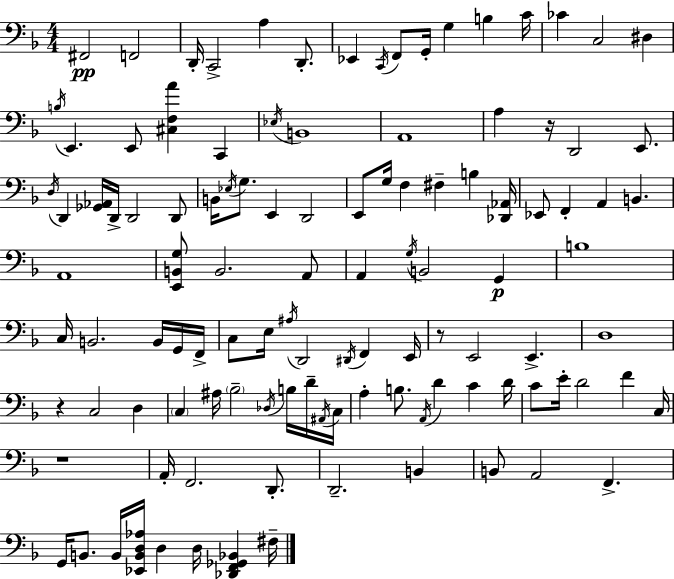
X:1
T:
M:4/4
L:1/8
K:Dm clef=bass
!pp!^F,,4 =F,,4 | .D,,/2 !accent!C,,4 A,2 .D,,3/2 | _E,,2 {/C,,/2} F,, .G,,/2 G,2 =B,2 C/2 | _C2 =C,4 ^D,2 |
{/=B,/2} E,,3 E,, [^C,F,A]2 =C,,2 | {/_E,/2} =B,,8 | A,,8 | A,2 z/2 D,,4 E,,3/2 |
{/D,/2} D,,2 [_G,,_A,,]/2 !accent!D,,/2 D,,4 D,, | =B,,/2 {/_E,/2} G,3/2 =E,,2 D,,4 | E,, G,/2 F,2 !tenuto!^F,2 =B,2 [_D,,_A,,]/2 | _E,, .F,,2 A,,2 =B,,3 |
A,,8 | [E,,=B,,G,] =B,,6 A,, | A,,2 {/G,/2} =B,,4 !p!G,,2 | =B,8 |
C,/2 =B,,6 =B,,/2 G,,/2 !accent!F,,/2 | C, E,/2 {/^A,/2} D,,4 {/^D,,/2} F,,2 E,,/2 | z E,,4 !accent!E,,3 | D,8 |
z2 C,4 D,2 | C,2 ^A,/2 !tenuto!B,4 {/_D,/2} =B,/2 !tenuto!=D/2 {/^A,,/2} C,/2 | .A,2 =B,3/2 {/A,,/2} D2 C2 D/2 | C .E/2 D4 F2 C,/2 |
z8 | .A,,/2 F,,6 .D,,3/2 | !tenuto!D,,6 =B,,2 | =B,, A,,4 !accent!F,,3 |
G,,/2 =B,,3/2 =B,,/2 [_E,,=B,,D,_A,]/2 D,2 D,/2 [_D,,F,,_G,,_B,,]2 !tenuto!^F,/2 |]